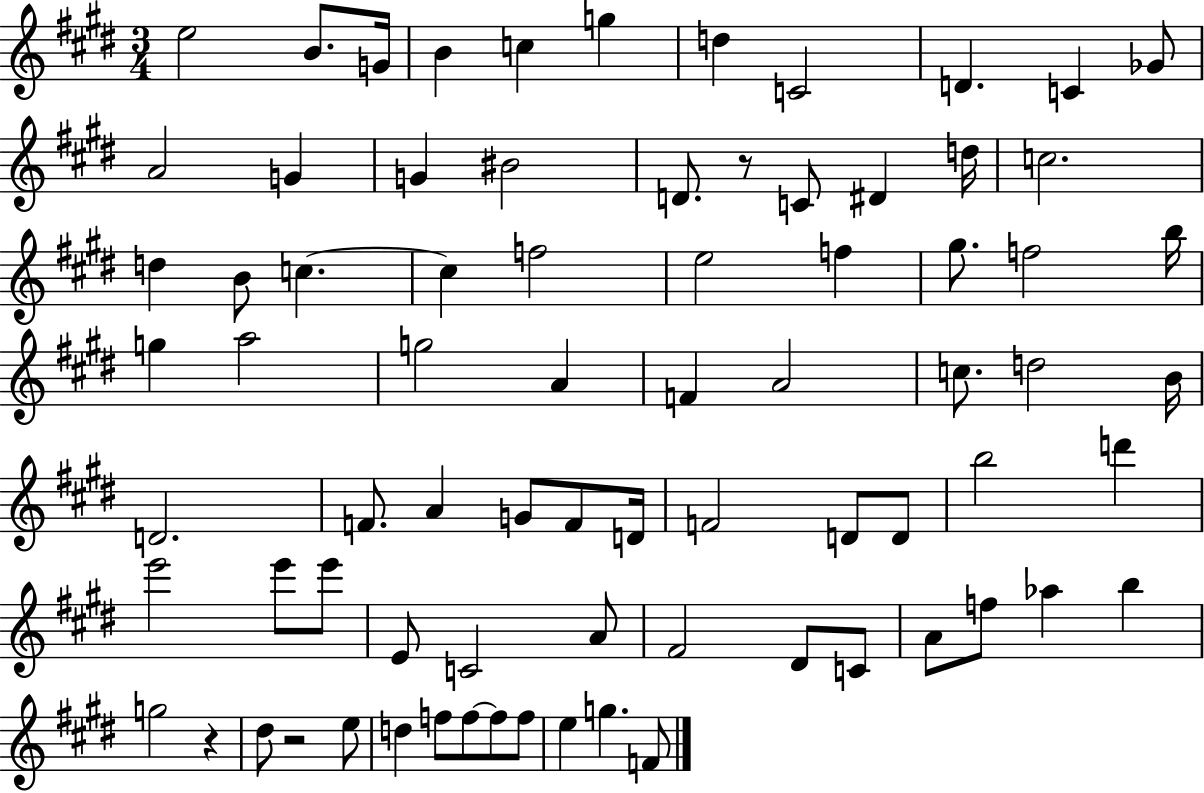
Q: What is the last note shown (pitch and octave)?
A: F4